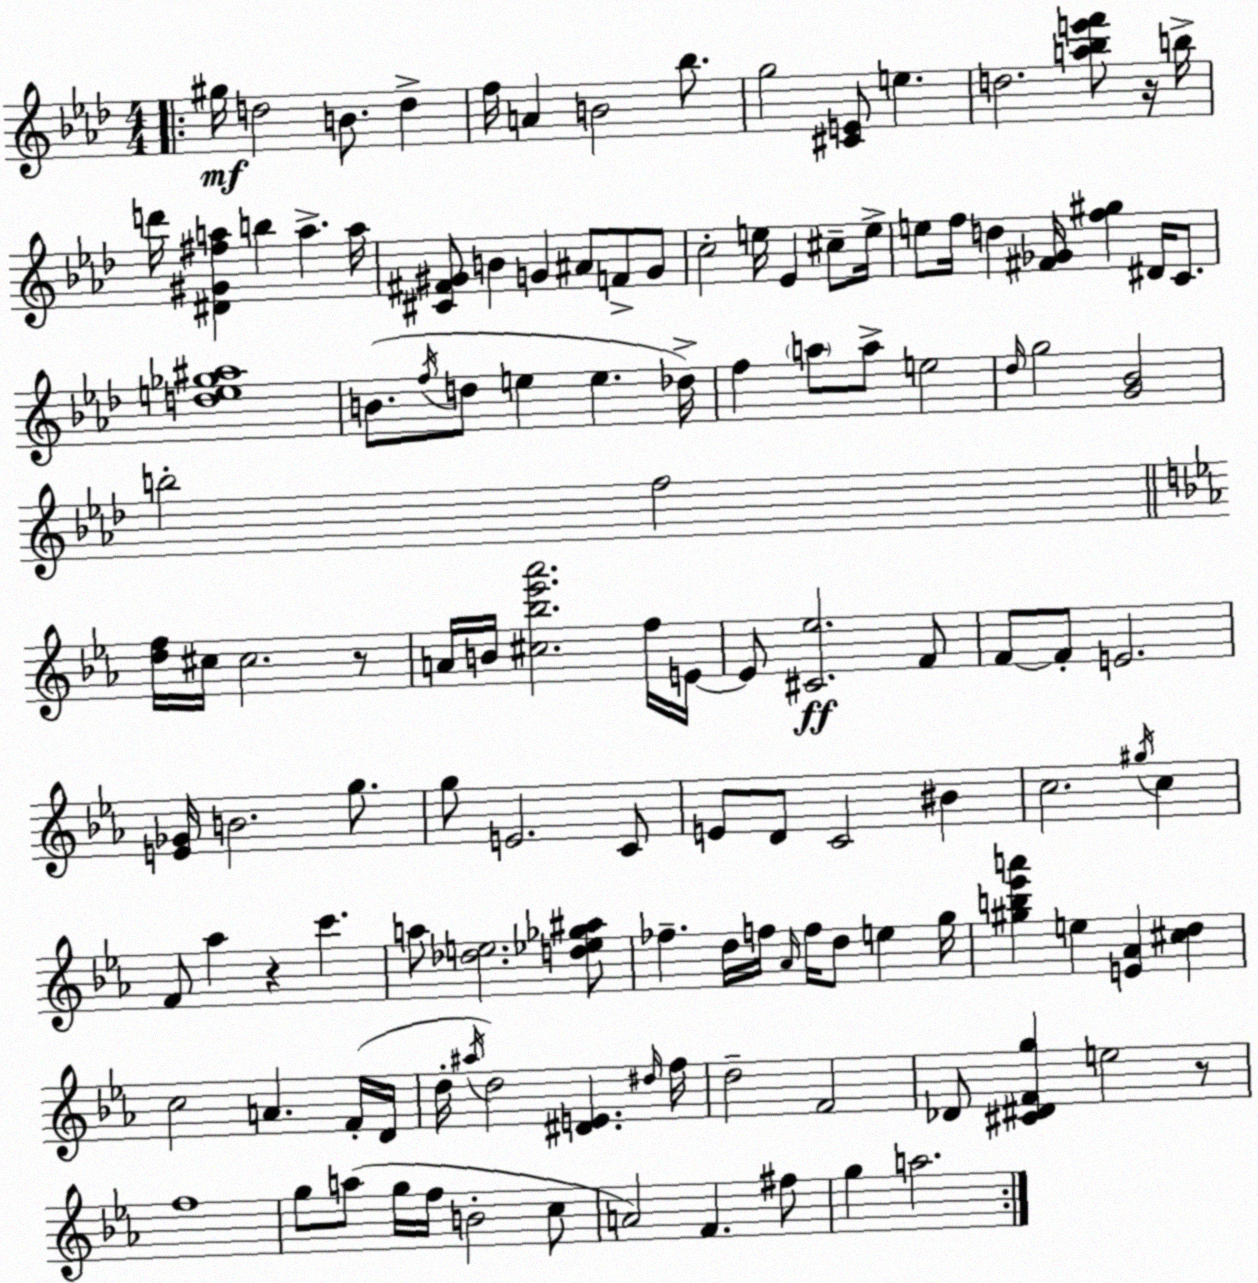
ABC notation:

X:1
T:
M:4/4
L:1/8
K:Fm
|: !mf!^g/2 =d4 =B3/2 !accent!=d2 | f/2 =A2 =B4 _b3/2 | g4 [^C=E] =e3 | =d6 [=ab=e'f'] z/2 !accent!=b/2 |
=d'/2 [^D^G^f=a]2 =b2 !accent!=a3 =a/2 | [^C^F^G] =B2 =G2 ^A !accent!=F =G | .c4 =e/2 _E2 !tenuto!^c !accent!=e/2 | =e f/2 =d2 [^F_G]/2 [=f^g]2 ^D/2 C3/2 |
[=d=e_g^a]8 | (=B3/2 {/f/2} =d =e2 =e3 !accent!_d/2) | f2 =a !accent!=a =e4 | {d/2} g4 [GB]4 |
.=b4 f4 ||
K:Cm
[df]/2 ^c/2 ^c6 z | =A/2 =B/2 [^c_be'_a']6 f/2 =E/2- | =E !ff![^C_e]6 F | F- .F =E6 |
[=E_G]/2 =B6 =g3/2 | g =E6 C | =E D C4 ^B2 | c6 {/^g/2} c2 |
F a2 z2 c'3 | =a [_d=e]6 [=d_e_g^a] | !tenuto!_f3 d/2 =f/2 {A/2} =f/2 d =e2 g/2 | [^g=be'=a']2 =e2 [=E_A]2 [^cd]2 |
c4 =A3 (.F/2 D/2 | .d/2 {/^a/2} d4) [^D=E]3 {^d/2} f/2 | !tenuto!d4 F4 | _D [^C^DFg]2 =e4 z |
f8 | g (=a g/2 f/2 .=B4 c | =A4) F3 ^f | g2 =a6 :|